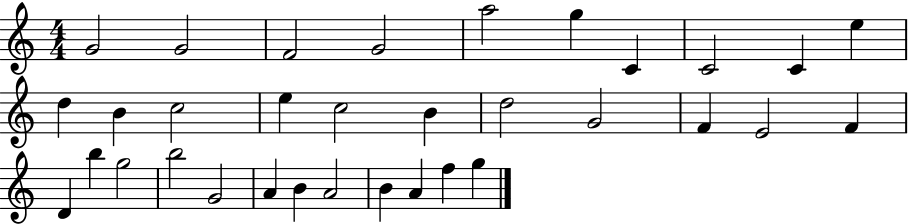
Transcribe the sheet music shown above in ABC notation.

X:1
T:
M:4/4
L:1/8
K:C
G4 G4 | F4 G4 | a4 g2 C2 | C4 C2 e2 |
d2 B2 c4 | e2 c4 B2 | d4 G4 | F2 E4 F2 |
D2 b2 g4 | b4 G4 | A2 B2 A4 | B2 A2 f2 g2 |]